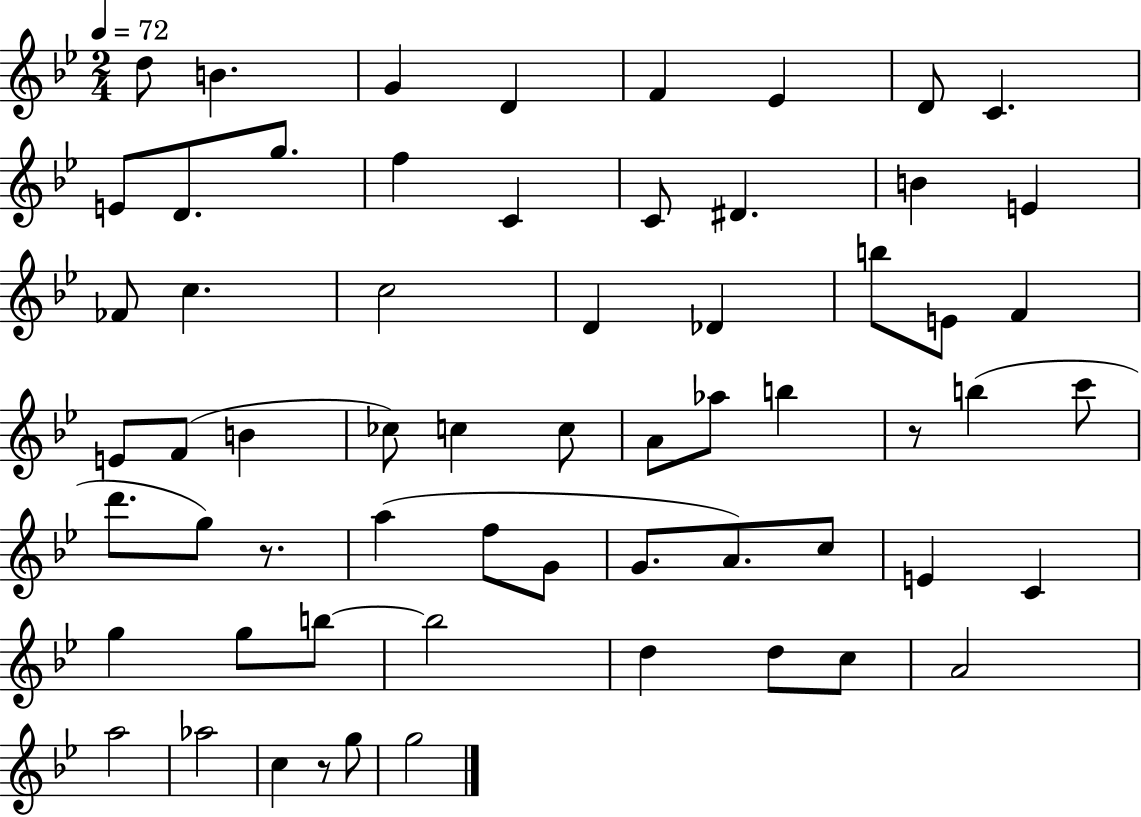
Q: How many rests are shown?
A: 3